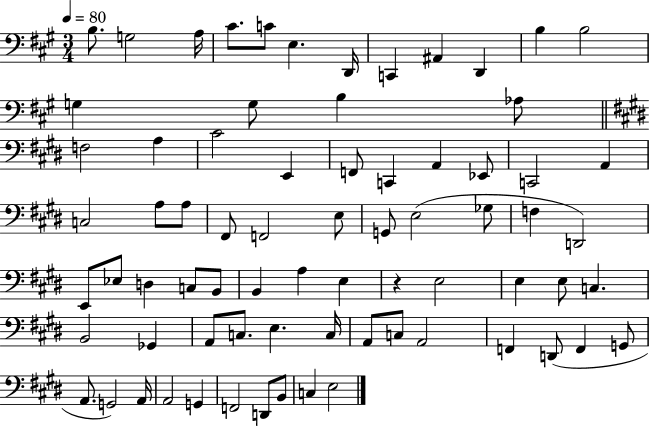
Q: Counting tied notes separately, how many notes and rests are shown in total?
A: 73